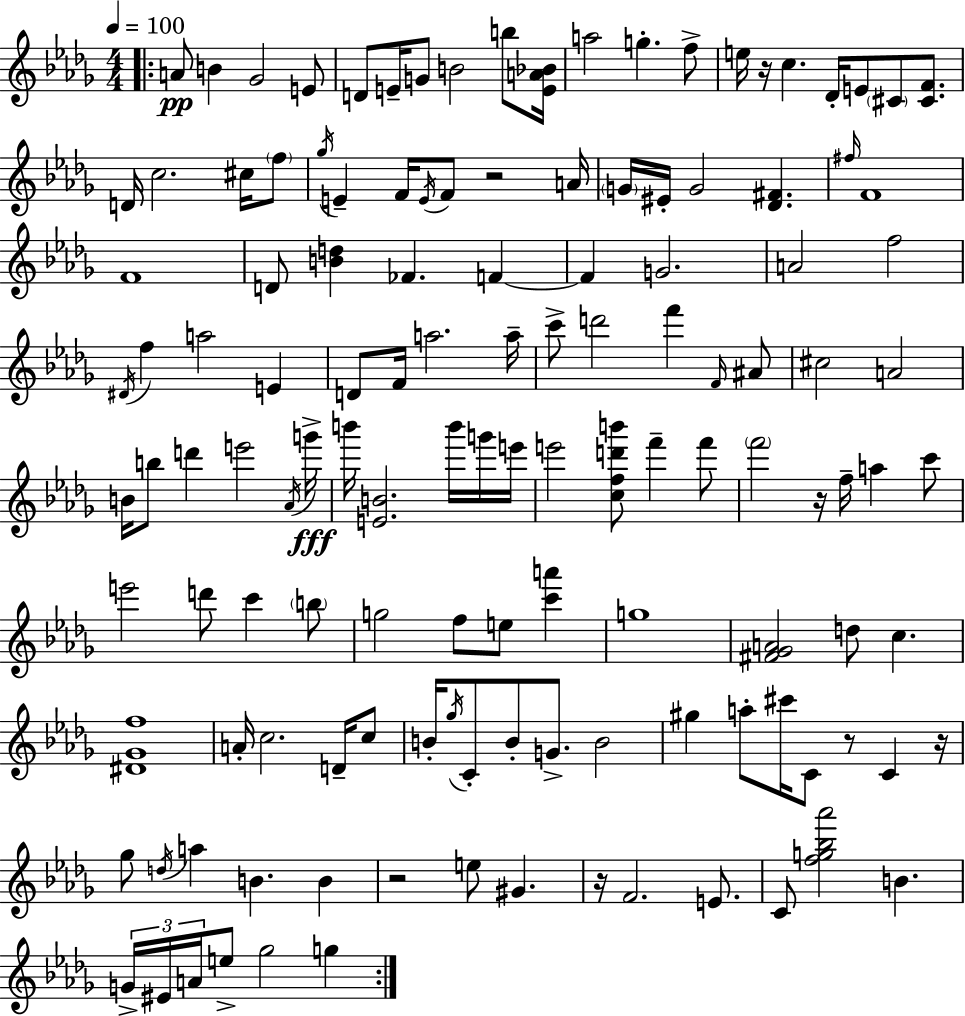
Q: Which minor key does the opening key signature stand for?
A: Bb minor